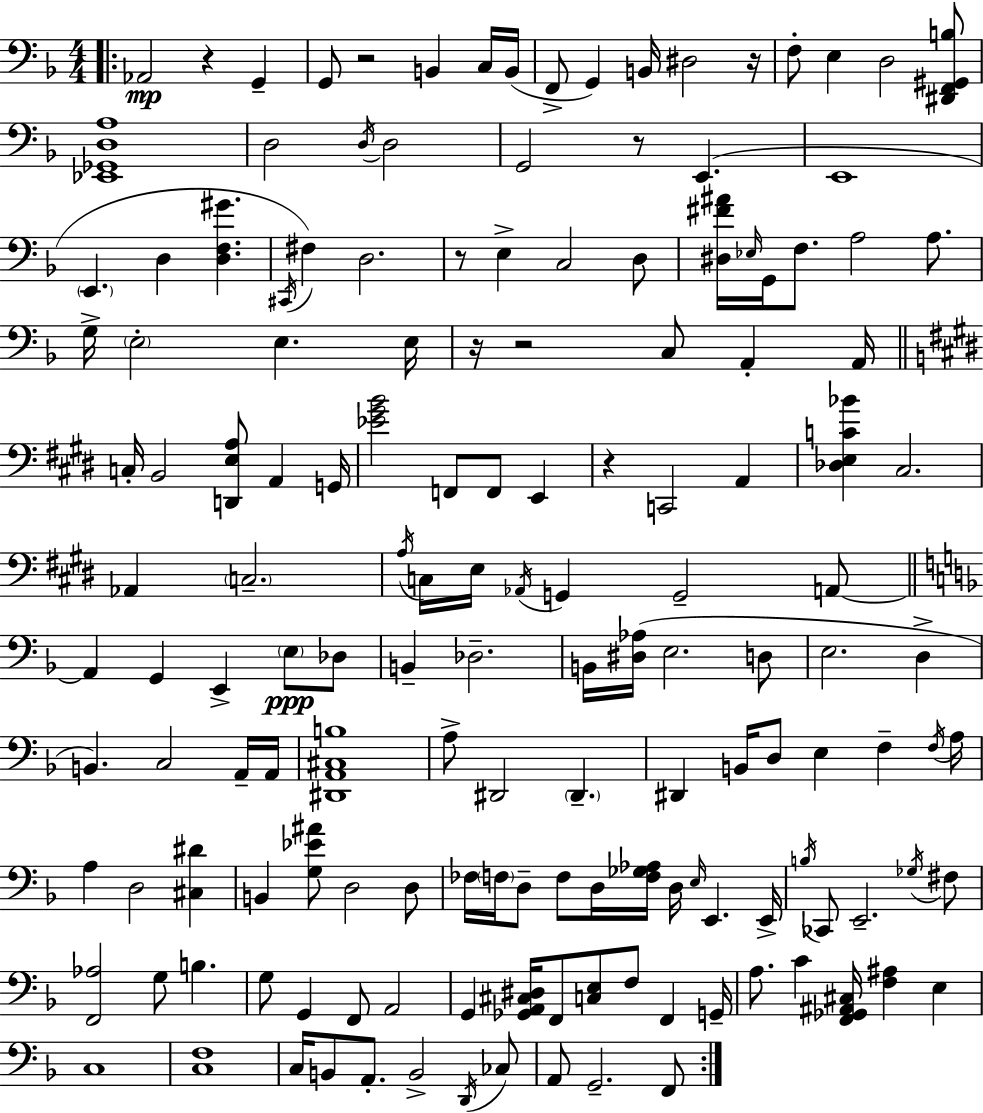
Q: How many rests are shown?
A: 8